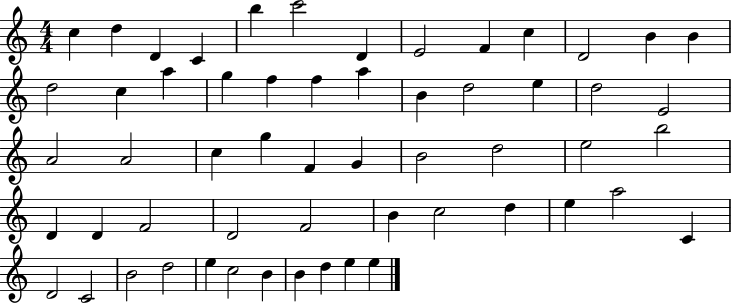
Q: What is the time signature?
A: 4/4